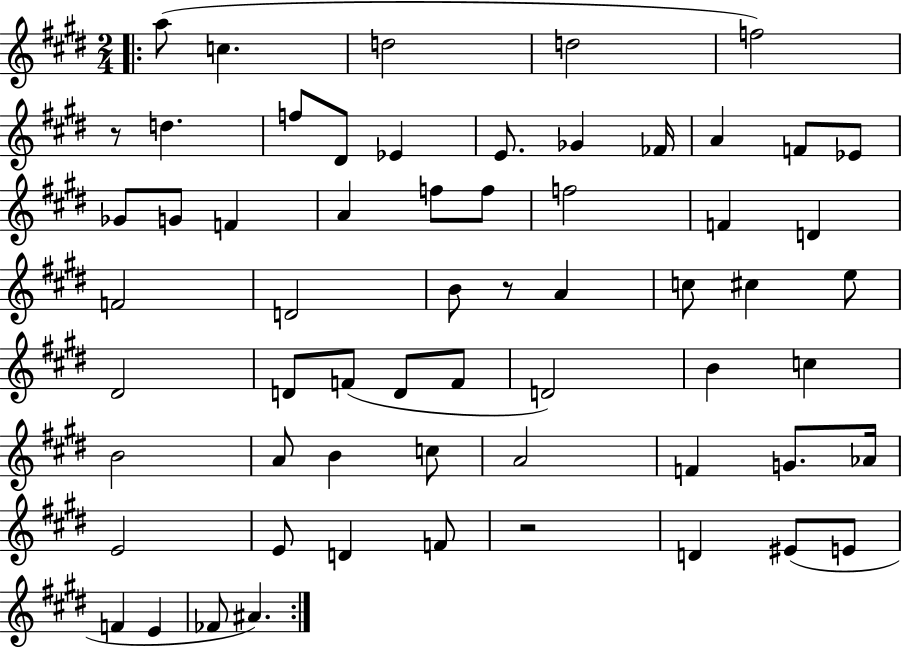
{
  \clef treble
  \numericTimeSignature
  \time 2/4
  \key e \major
  \repeat volta 2 { \bar ".|:" a''8( c''4. | d''2 | d''2 | f''2) | \break r8 d''4. | f''8 dis'8 ees'4 | e'8. ges'4 fes'16 | a'4 f'8 ees'8 | \break ges'8 g'8 f'4 | a'4 f''8 f''8 | f''2 | f'4 d'4 | \break f'2 | d'2 | b'8 r8 a'4 | c''8 cis''4 e''8 | \break dis'2 | d'8 f'8( d'8 f'8 | d'2) | b'4 c''4 | \break b'2 | a'8 b'4 c''8 | a'2 | f'4 g'8. aes'16 | \break e'2 | e'8 d'4 f'8 | r2 | d'4 eis'8( e'8 | \break f'4 e'4 | fes'8 ais'4.) | }
}